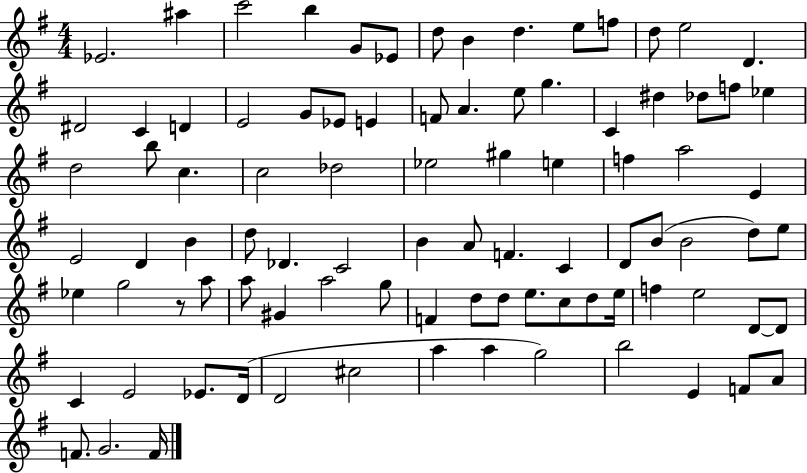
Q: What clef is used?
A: treble